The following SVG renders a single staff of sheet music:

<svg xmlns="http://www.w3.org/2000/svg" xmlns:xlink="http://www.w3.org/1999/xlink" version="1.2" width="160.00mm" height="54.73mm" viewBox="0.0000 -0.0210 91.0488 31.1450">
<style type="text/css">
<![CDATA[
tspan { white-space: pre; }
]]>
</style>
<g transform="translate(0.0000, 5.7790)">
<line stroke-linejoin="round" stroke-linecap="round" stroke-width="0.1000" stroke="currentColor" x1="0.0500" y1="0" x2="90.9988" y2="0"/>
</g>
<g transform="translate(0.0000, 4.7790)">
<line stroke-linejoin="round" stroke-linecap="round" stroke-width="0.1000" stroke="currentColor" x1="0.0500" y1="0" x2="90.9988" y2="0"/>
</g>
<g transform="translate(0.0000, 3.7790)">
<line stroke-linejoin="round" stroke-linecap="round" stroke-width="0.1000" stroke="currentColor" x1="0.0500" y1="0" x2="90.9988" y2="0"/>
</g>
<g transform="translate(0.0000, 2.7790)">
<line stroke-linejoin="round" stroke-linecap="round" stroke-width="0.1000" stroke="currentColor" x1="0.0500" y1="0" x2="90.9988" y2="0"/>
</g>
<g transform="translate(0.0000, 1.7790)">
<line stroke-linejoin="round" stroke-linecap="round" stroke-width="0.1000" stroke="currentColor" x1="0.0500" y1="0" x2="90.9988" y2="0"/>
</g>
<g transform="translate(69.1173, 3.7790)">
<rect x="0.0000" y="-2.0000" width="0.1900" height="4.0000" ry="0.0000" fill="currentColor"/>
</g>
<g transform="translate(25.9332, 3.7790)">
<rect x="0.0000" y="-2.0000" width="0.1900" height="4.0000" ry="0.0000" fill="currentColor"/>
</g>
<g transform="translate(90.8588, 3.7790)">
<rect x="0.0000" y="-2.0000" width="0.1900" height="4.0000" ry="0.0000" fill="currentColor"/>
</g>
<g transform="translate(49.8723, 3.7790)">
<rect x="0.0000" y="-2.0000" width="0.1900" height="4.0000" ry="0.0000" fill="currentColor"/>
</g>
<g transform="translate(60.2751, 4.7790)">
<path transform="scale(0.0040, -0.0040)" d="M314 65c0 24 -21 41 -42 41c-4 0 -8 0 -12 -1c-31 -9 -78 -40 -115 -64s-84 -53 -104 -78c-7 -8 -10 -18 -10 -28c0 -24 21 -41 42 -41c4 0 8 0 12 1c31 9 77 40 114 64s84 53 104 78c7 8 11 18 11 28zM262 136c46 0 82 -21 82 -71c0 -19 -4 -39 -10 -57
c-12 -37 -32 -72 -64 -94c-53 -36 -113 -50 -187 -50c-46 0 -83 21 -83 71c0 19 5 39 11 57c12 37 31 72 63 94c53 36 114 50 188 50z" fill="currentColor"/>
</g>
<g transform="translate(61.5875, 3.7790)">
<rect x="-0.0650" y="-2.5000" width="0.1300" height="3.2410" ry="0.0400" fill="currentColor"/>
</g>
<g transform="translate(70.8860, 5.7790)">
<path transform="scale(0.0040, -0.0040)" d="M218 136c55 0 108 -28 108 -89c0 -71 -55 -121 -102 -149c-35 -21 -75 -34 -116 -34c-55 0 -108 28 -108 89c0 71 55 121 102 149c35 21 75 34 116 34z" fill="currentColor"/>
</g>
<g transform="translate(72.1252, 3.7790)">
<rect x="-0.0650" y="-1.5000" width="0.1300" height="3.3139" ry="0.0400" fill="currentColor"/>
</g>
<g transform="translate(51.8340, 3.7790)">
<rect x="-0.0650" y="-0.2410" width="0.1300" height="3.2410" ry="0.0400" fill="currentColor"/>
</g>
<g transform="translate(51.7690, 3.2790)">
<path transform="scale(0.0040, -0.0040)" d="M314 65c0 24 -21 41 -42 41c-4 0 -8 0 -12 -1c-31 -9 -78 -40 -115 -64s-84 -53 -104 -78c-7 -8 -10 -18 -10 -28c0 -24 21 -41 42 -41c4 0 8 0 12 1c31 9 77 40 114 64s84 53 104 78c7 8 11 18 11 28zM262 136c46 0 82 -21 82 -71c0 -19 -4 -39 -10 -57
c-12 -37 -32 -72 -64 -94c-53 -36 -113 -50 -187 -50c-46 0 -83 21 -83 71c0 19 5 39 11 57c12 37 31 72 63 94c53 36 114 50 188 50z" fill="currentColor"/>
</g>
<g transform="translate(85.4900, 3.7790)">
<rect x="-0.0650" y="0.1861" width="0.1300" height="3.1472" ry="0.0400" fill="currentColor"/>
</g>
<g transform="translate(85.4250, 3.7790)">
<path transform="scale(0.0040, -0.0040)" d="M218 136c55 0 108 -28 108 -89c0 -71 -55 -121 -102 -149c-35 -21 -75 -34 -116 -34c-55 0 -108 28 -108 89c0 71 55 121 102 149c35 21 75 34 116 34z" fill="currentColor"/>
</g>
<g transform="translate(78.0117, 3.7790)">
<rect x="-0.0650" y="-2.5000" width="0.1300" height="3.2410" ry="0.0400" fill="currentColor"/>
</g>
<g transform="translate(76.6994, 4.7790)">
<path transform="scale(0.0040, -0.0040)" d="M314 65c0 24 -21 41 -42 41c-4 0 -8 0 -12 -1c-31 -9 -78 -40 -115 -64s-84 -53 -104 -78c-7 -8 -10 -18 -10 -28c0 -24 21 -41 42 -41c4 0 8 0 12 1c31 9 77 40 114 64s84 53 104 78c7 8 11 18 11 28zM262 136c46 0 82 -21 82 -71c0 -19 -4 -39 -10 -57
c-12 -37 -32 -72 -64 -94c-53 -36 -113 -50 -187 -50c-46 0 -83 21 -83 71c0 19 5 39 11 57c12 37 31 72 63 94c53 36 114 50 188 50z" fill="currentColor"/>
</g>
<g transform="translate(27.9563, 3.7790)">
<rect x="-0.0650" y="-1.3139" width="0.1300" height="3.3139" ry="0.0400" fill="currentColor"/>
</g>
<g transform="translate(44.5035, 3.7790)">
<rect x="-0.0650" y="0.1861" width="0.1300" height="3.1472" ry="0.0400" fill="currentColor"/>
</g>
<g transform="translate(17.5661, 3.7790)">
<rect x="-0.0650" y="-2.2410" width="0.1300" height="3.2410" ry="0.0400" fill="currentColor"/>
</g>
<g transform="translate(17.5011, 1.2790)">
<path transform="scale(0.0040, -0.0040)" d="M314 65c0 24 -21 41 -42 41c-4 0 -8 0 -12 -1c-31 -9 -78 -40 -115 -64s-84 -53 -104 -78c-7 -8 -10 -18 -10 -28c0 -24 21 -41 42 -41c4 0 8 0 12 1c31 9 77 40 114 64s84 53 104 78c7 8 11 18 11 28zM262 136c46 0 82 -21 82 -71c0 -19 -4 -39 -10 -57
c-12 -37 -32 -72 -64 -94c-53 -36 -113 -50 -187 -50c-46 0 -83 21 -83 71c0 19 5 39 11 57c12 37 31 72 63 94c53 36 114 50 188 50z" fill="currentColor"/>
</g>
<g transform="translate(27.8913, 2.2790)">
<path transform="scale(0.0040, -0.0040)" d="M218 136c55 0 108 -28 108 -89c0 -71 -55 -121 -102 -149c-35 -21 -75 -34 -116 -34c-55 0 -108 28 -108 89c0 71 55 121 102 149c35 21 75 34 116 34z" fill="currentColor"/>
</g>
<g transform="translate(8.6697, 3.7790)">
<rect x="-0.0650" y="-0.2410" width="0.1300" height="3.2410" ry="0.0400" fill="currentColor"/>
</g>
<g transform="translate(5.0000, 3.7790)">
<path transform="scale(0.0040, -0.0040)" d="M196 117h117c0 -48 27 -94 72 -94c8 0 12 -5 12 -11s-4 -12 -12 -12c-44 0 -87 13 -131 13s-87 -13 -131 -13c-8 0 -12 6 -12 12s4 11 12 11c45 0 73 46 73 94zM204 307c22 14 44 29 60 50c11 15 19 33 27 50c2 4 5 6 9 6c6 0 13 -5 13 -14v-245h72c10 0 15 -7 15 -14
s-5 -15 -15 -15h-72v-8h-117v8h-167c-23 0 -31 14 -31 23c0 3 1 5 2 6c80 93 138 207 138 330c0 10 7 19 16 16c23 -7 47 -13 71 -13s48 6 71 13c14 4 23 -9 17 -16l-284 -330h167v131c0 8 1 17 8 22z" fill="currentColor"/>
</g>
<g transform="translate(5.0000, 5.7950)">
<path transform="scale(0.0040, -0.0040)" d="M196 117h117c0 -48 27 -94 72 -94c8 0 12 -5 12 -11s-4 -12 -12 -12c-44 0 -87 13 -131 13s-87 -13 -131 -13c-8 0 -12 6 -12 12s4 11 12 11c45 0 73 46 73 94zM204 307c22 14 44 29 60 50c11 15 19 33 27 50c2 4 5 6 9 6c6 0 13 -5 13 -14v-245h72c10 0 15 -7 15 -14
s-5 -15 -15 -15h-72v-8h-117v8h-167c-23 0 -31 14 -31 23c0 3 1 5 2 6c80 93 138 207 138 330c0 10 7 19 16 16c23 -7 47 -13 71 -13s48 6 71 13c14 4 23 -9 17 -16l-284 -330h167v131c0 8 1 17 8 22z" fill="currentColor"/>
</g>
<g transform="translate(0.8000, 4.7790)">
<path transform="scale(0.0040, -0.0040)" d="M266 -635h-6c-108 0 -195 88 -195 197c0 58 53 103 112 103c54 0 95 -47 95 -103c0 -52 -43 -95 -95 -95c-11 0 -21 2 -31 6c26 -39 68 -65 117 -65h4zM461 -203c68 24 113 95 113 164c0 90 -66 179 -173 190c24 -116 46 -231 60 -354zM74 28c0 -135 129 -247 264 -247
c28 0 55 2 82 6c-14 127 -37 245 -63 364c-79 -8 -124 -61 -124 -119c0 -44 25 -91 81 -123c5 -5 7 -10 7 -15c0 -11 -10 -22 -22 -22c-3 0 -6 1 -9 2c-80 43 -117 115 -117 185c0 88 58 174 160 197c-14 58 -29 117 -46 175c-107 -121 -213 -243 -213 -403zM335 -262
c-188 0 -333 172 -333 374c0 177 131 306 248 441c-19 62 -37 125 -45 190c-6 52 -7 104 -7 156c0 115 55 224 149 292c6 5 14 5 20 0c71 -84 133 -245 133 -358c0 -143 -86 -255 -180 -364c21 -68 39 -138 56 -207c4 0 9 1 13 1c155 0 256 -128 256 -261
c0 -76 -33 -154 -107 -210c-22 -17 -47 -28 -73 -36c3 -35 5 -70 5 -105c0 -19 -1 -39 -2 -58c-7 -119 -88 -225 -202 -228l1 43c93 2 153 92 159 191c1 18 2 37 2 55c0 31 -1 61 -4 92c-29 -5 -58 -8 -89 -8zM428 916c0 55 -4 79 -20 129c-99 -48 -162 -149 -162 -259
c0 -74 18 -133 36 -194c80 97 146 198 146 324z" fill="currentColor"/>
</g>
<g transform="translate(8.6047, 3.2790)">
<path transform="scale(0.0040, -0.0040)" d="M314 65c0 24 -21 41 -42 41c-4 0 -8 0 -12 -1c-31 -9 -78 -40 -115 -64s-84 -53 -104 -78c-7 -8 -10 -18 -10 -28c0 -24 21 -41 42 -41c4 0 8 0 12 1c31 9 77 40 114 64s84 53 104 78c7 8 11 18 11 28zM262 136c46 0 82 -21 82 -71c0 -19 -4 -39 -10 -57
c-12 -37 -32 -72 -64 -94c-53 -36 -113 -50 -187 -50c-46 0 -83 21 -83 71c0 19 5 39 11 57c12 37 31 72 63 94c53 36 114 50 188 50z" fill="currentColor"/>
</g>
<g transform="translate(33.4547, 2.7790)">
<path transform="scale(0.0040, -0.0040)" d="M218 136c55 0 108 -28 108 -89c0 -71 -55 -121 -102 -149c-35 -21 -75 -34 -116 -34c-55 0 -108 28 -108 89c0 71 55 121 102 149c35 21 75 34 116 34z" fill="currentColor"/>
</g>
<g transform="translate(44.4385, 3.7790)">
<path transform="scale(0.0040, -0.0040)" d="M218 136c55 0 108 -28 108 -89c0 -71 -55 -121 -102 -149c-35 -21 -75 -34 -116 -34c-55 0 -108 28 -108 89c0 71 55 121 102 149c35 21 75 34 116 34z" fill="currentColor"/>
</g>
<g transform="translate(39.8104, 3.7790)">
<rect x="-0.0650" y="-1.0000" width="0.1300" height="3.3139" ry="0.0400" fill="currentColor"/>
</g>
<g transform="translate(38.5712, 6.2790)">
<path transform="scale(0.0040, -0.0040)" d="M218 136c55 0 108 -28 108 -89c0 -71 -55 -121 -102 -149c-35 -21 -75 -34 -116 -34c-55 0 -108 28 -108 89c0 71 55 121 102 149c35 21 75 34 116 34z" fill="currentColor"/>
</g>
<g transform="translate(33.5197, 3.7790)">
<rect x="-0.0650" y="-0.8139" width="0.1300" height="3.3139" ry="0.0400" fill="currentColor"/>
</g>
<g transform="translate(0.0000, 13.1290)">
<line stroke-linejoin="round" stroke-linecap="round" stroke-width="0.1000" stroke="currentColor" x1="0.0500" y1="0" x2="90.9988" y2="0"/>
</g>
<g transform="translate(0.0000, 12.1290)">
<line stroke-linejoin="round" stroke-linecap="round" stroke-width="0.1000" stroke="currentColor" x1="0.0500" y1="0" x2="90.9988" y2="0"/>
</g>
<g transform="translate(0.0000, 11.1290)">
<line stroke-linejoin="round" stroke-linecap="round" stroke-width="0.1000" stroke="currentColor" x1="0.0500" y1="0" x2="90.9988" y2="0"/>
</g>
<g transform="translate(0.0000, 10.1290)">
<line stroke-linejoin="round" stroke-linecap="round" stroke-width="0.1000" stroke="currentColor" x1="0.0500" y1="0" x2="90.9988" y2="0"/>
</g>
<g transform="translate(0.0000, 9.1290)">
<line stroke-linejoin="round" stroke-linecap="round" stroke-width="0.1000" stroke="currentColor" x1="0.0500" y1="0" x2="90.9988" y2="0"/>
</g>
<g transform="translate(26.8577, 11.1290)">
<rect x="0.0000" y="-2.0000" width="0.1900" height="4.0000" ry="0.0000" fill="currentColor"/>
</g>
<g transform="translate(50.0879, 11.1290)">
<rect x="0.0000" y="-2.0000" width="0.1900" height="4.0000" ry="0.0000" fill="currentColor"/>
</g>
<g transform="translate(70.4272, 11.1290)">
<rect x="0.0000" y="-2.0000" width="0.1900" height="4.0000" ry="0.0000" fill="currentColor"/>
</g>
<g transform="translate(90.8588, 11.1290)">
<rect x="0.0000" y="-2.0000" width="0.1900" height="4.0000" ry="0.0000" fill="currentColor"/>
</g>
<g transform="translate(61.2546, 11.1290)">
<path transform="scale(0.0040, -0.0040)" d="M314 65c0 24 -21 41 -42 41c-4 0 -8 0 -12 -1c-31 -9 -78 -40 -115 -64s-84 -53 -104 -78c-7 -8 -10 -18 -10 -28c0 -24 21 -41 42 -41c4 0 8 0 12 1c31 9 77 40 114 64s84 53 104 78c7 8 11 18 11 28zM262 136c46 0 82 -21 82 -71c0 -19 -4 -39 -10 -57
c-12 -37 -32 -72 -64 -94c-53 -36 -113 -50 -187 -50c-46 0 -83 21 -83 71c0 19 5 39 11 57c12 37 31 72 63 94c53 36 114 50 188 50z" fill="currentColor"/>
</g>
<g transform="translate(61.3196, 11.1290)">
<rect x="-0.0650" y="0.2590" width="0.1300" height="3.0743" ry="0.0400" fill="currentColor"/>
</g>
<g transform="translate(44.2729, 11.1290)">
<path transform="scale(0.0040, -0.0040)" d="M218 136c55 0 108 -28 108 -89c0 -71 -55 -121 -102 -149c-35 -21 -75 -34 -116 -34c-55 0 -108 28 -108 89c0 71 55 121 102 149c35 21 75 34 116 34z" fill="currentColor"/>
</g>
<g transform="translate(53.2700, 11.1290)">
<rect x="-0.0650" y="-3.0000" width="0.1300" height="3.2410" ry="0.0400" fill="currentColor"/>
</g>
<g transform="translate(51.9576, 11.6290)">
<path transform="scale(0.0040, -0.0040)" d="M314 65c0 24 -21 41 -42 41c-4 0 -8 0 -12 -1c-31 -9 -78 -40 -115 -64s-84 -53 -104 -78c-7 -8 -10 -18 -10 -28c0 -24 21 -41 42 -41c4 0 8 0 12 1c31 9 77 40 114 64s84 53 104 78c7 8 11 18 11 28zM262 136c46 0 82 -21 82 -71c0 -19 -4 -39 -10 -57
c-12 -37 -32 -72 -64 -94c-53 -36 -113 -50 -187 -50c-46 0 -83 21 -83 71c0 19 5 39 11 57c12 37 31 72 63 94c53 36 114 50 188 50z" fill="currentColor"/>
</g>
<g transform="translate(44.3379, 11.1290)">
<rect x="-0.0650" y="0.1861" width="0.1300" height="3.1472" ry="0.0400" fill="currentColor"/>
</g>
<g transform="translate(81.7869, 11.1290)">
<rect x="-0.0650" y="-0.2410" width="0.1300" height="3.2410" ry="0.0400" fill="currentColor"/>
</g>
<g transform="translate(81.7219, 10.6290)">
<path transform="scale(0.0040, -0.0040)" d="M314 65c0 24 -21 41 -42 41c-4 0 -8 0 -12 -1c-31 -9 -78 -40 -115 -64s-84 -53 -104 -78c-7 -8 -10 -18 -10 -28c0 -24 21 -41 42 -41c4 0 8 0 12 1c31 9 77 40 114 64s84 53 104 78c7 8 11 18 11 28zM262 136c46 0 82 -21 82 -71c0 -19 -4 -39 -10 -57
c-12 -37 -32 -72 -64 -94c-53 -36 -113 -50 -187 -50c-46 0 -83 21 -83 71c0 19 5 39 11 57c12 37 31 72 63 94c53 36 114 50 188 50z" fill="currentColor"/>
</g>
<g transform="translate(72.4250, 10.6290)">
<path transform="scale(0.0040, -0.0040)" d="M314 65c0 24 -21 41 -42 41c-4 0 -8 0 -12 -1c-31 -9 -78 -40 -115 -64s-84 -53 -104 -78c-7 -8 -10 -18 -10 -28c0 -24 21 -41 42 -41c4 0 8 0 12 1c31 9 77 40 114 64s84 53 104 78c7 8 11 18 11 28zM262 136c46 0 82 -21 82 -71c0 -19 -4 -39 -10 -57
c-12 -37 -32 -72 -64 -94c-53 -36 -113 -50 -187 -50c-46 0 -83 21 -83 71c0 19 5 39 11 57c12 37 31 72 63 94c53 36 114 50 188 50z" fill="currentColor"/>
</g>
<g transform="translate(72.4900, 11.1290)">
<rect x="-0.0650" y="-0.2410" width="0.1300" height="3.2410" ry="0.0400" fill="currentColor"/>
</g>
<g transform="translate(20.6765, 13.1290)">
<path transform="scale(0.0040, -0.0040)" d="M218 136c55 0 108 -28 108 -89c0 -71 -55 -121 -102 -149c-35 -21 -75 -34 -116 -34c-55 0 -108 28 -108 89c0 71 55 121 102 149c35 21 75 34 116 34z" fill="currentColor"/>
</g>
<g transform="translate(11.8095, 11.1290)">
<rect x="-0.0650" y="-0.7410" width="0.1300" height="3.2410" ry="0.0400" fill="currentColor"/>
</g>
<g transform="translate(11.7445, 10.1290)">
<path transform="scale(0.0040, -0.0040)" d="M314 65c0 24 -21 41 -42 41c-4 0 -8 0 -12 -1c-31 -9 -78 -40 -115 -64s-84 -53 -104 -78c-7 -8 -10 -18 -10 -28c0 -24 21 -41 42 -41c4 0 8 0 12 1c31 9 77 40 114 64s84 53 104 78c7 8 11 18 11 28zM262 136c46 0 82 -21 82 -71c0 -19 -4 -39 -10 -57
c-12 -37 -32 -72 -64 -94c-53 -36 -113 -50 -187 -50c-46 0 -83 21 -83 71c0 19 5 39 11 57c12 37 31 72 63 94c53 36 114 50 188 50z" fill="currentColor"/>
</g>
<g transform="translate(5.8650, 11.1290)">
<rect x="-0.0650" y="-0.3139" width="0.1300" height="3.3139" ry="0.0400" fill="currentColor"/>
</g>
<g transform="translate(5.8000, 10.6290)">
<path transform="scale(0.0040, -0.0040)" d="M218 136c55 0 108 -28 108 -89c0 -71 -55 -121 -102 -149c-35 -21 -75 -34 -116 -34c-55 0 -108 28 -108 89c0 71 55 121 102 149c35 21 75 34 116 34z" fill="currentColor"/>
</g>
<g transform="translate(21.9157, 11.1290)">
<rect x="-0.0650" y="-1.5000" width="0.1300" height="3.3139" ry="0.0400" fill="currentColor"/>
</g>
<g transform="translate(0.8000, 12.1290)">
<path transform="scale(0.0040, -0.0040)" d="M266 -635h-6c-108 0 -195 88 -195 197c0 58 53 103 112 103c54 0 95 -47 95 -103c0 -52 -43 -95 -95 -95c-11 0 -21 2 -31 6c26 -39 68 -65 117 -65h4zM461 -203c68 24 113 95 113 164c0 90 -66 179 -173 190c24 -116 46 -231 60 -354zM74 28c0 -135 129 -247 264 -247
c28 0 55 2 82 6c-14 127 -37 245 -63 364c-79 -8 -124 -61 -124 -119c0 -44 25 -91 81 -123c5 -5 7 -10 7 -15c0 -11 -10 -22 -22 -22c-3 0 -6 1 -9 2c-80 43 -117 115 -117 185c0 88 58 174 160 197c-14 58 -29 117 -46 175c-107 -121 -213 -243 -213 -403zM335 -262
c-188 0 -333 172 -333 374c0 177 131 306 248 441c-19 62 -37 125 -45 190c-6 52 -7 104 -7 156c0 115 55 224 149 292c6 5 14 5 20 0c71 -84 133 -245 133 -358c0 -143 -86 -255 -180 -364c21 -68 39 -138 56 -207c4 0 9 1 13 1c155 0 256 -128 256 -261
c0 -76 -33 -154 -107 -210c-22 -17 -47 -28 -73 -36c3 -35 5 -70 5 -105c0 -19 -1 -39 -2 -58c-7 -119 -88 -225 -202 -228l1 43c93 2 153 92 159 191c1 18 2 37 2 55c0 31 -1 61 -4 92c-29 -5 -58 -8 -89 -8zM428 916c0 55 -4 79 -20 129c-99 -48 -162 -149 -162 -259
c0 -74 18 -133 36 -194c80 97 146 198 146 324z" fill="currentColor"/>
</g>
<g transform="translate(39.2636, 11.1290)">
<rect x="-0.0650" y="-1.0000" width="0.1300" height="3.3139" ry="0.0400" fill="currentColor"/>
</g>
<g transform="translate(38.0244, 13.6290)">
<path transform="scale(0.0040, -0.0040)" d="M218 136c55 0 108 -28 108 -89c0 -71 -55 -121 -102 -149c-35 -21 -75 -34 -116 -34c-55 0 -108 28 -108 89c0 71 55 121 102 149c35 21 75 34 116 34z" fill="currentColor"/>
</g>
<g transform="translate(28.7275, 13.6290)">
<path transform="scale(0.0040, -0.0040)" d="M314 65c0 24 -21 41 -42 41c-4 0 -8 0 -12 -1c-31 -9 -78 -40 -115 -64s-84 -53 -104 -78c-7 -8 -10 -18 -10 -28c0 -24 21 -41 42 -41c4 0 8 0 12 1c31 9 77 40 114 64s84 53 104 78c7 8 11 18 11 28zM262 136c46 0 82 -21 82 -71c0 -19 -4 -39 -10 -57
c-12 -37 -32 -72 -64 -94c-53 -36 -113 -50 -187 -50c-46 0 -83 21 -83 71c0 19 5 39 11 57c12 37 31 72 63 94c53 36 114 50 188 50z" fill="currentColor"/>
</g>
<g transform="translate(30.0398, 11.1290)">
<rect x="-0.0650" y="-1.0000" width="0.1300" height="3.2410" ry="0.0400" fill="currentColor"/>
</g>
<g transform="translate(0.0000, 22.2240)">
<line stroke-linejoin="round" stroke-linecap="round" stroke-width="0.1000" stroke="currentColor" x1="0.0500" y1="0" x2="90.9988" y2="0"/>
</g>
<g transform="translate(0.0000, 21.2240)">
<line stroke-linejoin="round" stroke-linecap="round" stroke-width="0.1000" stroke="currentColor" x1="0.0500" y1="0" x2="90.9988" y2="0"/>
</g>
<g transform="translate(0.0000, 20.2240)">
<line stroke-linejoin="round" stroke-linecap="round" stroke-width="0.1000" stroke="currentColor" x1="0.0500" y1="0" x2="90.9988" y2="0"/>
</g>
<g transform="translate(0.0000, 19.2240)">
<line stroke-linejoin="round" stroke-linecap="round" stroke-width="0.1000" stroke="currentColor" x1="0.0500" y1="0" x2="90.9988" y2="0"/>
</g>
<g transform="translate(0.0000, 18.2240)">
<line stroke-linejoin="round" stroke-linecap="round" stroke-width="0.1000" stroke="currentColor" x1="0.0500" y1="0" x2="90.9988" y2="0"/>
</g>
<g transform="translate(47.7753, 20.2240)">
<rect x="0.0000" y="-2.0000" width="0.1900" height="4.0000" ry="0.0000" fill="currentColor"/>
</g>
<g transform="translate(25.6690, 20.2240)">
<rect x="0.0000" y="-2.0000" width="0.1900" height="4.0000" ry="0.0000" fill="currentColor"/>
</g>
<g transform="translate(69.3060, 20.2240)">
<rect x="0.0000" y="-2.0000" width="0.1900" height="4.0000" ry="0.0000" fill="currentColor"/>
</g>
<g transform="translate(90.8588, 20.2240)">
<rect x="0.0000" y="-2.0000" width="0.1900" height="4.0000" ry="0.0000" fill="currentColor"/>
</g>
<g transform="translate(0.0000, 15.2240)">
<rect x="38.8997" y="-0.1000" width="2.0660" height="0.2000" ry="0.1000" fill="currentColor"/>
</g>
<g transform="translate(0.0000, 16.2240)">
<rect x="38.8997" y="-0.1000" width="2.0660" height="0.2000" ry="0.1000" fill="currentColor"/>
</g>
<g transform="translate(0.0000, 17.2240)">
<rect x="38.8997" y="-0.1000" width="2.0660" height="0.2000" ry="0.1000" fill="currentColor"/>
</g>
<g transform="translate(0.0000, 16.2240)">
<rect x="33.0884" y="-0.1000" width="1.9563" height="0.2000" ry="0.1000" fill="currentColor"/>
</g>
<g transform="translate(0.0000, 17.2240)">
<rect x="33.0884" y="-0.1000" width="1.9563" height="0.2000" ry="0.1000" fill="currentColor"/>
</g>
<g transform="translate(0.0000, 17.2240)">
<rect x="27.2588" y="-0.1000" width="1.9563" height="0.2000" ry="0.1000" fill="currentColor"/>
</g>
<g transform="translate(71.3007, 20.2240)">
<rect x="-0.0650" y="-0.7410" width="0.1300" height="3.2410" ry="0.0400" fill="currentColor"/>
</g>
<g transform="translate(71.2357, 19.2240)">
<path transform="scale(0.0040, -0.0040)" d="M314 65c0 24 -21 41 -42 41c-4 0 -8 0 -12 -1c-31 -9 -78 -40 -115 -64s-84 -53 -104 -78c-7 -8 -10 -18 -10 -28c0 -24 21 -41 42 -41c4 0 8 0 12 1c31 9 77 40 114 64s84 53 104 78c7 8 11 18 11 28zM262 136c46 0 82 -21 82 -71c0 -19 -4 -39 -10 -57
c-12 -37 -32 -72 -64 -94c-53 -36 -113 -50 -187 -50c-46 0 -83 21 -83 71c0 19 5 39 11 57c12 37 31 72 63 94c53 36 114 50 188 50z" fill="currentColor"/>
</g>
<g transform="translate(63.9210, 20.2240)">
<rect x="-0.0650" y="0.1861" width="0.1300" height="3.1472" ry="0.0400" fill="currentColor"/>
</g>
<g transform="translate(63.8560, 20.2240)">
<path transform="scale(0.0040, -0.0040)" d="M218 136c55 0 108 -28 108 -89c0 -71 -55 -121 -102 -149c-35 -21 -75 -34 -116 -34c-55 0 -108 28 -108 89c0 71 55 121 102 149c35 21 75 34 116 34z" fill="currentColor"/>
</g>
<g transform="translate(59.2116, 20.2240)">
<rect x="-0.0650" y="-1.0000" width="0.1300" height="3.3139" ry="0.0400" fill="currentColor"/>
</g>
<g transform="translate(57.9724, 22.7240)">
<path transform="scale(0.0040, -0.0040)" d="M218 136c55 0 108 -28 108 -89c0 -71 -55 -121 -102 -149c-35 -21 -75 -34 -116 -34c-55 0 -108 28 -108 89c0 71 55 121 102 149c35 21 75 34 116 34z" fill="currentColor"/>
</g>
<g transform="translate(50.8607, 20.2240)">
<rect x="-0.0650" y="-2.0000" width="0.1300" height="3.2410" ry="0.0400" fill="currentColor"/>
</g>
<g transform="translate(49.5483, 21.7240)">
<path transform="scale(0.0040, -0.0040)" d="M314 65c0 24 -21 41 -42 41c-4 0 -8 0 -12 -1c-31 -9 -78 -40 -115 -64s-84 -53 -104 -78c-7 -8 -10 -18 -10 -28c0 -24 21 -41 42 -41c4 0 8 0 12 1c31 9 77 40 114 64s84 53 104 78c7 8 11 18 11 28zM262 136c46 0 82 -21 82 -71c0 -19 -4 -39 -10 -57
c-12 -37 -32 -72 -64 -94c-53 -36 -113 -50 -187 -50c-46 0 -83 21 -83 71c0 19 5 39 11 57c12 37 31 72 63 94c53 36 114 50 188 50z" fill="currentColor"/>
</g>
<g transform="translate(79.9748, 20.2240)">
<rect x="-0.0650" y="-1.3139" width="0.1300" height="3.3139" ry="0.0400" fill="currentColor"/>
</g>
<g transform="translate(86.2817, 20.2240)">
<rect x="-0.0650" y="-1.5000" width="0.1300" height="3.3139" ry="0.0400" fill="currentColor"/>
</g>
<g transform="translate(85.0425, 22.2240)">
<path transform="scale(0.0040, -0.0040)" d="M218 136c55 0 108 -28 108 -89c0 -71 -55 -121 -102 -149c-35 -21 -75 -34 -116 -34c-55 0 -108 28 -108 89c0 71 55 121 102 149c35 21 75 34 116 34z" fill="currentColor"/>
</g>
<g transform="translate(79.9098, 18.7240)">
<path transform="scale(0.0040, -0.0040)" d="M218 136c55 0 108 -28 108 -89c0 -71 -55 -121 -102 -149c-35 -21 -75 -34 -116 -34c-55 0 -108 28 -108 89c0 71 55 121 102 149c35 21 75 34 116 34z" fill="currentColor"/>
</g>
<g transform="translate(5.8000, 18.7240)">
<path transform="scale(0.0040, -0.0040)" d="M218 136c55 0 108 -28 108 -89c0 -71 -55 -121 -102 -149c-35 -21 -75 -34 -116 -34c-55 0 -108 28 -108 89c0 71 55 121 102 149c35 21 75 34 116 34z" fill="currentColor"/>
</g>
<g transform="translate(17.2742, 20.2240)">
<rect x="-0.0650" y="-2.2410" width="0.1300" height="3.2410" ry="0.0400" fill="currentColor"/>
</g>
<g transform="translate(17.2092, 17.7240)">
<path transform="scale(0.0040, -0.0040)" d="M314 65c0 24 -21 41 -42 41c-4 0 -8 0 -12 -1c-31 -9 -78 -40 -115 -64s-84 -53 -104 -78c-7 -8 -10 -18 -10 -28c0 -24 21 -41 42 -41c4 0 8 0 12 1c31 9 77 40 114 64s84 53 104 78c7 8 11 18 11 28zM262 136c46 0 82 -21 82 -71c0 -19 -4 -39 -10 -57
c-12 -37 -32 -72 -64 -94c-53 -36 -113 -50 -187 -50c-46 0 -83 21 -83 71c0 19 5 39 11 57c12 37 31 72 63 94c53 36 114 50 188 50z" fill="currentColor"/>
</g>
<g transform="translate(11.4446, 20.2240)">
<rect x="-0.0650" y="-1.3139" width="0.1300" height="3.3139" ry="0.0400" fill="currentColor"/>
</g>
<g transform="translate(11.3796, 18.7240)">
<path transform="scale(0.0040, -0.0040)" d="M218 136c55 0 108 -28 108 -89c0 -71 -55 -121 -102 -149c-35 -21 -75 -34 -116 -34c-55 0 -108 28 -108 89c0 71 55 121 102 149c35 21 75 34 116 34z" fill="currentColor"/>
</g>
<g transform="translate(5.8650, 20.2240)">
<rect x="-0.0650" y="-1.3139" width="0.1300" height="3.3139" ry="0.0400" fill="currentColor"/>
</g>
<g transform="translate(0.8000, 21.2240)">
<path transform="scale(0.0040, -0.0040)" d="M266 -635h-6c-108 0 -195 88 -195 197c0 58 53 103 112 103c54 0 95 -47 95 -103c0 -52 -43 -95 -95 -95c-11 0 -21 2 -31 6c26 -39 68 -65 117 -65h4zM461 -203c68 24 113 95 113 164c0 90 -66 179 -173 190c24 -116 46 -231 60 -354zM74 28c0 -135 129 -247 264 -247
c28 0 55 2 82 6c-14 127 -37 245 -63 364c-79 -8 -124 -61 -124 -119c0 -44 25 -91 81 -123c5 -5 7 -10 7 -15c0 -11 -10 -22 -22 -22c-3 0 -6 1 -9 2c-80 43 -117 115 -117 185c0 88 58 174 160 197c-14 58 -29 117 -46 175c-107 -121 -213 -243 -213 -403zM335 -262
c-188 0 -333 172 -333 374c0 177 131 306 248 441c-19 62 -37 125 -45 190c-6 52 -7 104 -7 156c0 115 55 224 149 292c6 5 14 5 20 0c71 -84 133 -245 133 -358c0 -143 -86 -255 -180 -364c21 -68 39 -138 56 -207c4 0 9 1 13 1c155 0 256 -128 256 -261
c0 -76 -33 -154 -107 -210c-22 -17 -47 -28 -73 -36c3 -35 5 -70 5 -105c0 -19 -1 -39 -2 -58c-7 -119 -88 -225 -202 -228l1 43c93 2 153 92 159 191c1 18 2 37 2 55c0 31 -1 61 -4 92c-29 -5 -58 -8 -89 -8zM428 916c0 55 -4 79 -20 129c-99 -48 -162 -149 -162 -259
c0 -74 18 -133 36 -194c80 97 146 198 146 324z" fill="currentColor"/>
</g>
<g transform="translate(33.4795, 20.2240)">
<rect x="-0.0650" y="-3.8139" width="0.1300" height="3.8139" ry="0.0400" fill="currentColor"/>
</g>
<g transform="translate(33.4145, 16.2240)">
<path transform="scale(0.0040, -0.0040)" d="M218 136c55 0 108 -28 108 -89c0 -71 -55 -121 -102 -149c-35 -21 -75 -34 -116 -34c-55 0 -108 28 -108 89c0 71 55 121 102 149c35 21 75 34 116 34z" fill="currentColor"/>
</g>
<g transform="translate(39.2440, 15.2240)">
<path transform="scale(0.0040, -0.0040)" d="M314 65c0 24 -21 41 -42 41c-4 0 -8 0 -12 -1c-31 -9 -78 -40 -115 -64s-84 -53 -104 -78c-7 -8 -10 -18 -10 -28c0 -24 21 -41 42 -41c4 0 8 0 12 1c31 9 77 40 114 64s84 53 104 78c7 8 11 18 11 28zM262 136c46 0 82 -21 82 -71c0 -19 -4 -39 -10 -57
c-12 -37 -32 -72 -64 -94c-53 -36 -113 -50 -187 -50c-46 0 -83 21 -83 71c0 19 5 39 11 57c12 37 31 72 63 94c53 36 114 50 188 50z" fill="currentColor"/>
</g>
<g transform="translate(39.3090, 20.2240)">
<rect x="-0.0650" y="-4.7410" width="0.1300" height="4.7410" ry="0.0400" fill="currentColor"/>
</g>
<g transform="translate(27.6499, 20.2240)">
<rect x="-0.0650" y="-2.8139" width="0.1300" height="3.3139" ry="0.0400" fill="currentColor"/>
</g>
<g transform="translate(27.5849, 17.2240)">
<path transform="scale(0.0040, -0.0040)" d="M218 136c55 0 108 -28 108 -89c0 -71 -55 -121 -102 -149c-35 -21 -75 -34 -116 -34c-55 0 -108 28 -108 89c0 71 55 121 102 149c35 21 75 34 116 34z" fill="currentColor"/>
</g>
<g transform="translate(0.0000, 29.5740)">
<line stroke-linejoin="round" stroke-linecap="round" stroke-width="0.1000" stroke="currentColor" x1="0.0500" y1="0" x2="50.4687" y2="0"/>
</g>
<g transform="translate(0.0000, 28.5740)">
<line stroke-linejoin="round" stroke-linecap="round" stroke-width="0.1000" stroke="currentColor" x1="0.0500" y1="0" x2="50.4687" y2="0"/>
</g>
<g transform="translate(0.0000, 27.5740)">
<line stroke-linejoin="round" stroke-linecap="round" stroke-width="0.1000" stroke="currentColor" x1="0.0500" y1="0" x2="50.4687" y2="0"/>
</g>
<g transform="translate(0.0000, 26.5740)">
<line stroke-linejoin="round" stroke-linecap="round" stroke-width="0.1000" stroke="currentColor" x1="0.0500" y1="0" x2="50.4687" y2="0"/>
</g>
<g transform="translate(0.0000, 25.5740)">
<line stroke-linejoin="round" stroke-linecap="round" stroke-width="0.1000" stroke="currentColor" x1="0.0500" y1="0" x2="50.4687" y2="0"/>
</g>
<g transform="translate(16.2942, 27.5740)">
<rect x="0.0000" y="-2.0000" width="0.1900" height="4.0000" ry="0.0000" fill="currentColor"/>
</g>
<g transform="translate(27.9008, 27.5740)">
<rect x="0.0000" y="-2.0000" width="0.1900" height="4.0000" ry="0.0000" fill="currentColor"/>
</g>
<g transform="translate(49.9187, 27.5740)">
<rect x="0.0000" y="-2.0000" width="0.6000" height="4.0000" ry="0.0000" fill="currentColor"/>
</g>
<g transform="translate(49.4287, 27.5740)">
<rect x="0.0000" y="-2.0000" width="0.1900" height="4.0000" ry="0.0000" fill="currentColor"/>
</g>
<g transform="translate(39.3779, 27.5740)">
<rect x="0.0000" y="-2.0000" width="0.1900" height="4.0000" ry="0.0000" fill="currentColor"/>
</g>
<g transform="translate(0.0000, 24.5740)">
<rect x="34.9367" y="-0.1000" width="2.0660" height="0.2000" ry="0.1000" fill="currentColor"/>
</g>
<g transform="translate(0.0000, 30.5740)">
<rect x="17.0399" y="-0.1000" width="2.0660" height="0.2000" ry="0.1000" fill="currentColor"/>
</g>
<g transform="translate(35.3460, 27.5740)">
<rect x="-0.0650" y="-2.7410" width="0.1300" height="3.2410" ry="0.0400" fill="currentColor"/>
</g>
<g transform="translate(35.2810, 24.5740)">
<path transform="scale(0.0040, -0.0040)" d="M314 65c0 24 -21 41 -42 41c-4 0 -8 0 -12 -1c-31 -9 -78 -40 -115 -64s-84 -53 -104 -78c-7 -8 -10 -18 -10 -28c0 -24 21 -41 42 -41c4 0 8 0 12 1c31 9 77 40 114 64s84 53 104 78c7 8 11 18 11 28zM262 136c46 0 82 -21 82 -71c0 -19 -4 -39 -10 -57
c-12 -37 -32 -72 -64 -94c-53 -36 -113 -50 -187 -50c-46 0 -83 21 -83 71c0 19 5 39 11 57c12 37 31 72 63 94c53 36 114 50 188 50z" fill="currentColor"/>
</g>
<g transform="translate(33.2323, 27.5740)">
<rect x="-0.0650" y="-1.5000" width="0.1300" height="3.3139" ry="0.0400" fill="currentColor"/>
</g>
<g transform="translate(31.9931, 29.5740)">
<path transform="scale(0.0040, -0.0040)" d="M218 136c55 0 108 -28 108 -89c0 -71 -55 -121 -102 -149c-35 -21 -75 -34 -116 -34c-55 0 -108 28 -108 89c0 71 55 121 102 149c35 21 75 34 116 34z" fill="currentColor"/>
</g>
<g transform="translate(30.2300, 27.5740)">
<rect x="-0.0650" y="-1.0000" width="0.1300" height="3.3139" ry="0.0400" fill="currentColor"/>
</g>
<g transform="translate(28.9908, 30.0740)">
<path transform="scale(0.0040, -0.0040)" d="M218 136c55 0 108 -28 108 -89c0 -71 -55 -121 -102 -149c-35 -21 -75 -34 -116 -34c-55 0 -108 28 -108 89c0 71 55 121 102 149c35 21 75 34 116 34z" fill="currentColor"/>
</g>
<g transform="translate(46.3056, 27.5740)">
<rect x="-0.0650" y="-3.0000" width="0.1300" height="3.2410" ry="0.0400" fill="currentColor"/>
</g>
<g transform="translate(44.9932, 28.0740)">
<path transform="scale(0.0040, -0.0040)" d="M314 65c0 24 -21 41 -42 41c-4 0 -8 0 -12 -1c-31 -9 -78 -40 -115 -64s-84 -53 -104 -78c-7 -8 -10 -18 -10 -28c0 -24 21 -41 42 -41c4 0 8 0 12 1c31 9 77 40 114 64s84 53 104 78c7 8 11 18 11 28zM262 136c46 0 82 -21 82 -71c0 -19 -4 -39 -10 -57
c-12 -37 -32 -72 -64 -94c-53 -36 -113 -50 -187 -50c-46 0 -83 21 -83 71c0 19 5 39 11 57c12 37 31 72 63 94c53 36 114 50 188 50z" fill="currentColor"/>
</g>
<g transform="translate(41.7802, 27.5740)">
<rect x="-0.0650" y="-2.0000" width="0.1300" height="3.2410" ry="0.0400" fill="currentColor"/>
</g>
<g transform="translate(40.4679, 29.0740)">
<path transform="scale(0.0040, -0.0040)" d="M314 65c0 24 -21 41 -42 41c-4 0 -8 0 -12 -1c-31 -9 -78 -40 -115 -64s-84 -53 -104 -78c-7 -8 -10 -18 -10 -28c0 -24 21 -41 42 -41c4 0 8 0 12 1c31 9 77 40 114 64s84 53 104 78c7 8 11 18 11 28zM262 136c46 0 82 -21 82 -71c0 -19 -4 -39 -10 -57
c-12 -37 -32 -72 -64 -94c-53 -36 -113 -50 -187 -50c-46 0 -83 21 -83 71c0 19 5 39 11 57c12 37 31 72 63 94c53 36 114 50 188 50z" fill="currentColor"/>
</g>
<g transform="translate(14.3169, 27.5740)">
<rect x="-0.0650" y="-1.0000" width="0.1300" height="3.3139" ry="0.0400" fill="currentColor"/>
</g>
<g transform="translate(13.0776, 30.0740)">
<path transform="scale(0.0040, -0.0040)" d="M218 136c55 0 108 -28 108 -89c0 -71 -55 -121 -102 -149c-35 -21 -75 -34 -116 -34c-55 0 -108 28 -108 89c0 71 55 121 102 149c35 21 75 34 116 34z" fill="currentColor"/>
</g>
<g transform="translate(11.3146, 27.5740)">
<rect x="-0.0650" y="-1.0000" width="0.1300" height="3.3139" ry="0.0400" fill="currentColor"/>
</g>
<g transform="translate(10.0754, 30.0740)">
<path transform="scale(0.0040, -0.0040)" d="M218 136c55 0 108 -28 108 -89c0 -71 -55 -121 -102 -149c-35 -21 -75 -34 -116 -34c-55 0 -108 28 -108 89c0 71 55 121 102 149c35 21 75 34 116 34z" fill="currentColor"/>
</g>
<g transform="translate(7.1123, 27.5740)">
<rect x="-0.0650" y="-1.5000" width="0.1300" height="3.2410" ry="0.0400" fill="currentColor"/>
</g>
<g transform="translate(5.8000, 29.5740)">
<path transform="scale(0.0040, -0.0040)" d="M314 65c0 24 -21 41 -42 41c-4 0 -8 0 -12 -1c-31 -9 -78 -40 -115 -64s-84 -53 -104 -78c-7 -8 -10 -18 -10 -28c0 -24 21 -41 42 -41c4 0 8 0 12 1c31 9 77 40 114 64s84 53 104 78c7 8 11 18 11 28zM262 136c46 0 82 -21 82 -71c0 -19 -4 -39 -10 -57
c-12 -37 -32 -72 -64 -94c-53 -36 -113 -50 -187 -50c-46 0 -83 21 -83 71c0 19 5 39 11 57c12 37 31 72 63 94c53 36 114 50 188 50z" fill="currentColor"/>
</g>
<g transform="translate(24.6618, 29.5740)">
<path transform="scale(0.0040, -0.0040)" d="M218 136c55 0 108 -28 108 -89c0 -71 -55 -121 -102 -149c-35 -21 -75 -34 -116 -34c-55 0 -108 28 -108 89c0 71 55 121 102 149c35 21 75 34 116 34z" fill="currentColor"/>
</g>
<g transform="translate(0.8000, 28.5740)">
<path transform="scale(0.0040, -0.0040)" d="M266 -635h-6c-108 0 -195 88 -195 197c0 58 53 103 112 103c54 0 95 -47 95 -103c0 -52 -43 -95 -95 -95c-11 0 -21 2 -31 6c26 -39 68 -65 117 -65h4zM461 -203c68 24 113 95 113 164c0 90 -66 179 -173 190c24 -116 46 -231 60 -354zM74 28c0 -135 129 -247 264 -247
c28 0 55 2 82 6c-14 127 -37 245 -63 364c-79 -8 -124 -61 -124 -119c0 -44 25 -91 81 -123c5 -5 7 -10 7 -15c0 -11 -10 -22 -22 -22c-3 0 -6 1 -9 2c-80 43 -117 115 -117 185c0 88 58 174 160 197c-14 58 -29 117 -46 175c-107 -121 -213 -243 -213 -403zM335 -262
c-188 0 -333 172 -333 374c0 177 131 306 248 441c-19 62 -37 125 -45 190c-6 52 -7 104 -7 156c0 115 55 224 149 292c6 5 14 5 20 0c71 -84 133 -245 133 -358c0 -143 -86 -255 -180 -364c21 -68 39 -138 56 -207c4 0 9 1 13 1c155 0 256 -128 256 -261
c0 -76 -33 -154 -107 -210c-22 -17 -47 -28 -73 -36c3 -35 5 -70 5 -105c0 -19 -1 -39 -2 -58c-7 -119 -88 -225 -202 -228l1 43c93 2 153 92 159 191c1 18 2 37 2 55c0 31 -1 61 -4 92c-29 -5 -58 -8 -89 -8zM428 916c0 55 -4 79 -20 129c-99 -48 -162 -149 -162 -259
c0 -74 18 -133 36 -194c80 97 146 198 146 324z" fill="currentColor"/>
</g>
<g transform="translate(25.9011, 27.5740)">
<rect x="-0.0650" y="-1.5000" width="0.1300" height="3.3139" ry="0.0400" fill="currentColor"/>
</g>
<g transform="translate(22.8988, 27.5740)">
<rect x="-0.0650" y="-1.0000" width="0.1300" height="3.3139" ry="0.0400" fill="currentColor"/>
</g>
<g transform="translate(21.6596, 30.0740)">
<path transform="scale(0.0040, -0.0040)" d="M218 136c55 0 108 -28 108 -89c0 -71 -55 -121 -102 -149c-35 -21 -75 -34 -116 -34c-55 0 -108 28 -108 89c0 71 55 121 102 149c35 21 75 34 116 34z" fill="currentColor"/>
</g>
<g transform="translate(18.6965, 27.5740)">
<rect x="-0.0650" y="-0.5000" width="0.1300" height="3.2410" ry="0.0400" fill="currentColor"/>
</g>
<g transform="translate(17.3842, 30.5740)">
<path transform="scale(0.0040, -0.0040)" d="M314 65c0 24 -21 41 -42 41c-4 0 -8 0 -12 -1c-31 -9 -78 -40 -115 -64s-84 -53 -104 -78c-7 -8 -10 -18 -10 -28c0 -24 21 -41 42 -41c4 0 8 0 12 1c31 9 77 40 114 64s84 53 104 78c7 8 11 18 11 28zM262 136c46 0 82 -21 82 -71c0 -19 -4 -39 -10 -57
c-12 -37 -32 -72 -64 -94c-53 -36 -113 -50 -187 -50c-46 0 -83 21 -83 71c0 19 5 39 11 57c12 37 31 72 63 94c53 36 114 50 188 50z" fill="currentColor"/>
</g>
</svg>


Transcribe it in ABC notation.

X:1
T:
M:4/4
L:1/8
K:C
c4 g4 | e2 d2 D2 B2 | c4 G4 | E2 G4 B2 |
c2 d4 E2 | D4 D2 B2 | A4 B4 | c4 c4 |
e2 e2 g4 | a2 c'2 e'4 | F4 D2 B2 | d4 e2 E2 |
E4 D2 D2 | C4 D2 E2 | D2 E2 a4 | F4 A4 |]